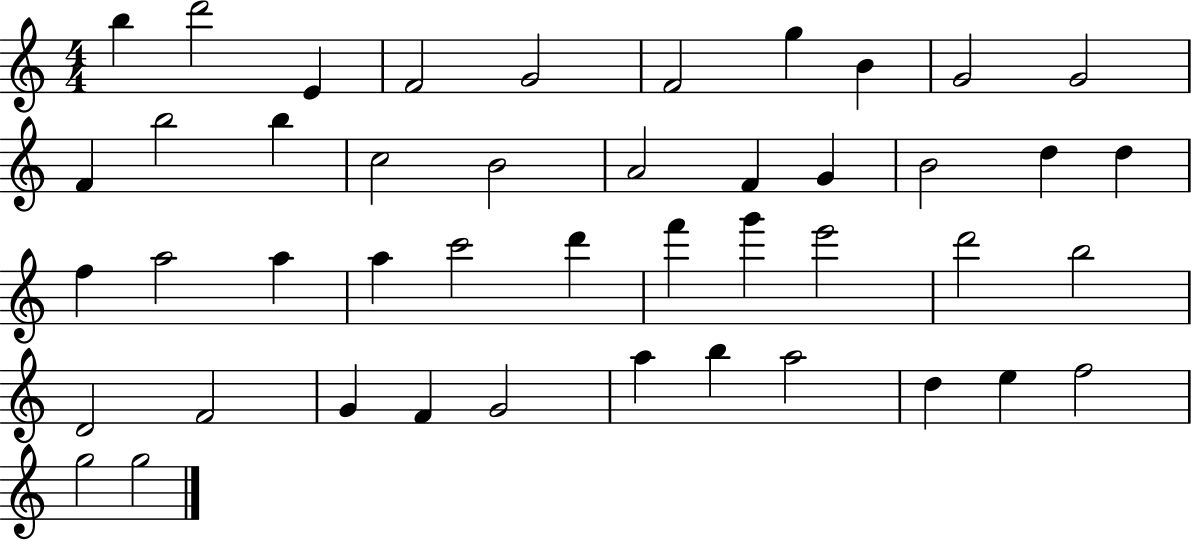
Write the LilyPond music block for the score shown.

{
  \clef treble
  \numericTimeSignature
  \time 4/4
  \key c \major
  b''4 d'''2 e'4 | f'2 g'2 | f'2 g''4 b'4 | g'2 g'2 | \break f'4 b''2 b''4 | c''2 b'2 | a'2 f'4 g'4 | b'2 d''4 d''4 | \break f''4 a''2 a''4 | a''4 c'''2 d'''4 | f'''4 g'''4 e'''2 | d'''2 b''2 | \break d'2 f'2 | g'4 f'4 g'2 | a''4 b''4 a''2 | d''4 e''4 f''2 | \break g''2 g''2 | \bar "|."
}